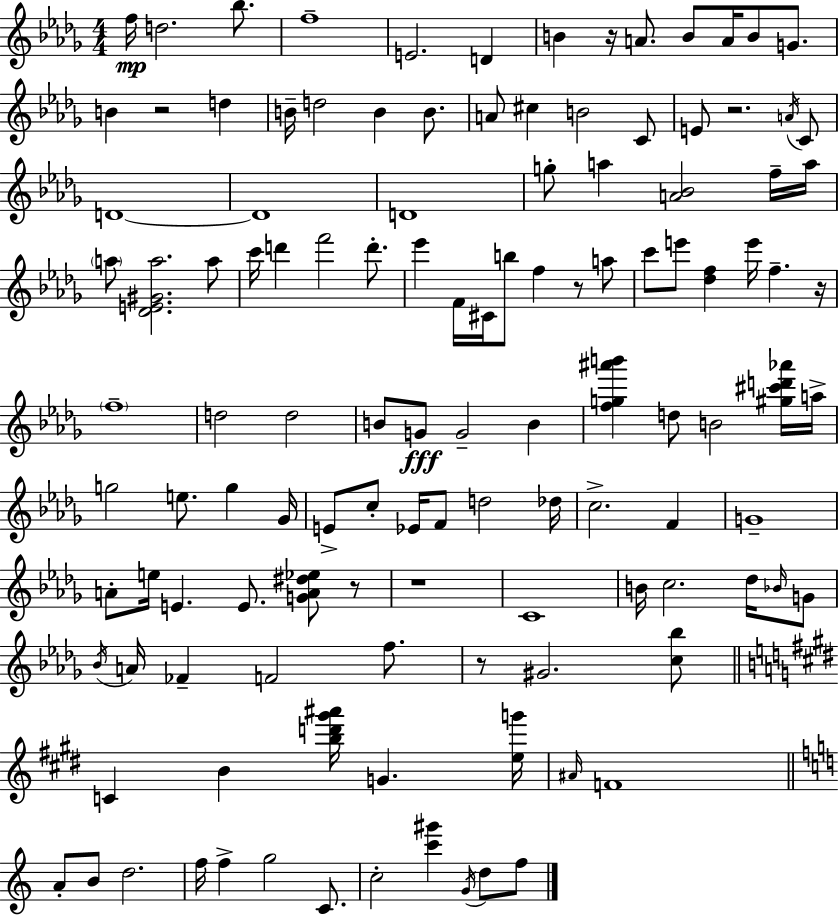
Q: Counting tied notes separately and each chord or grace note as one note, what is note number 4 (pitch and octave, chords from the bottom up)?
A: F5